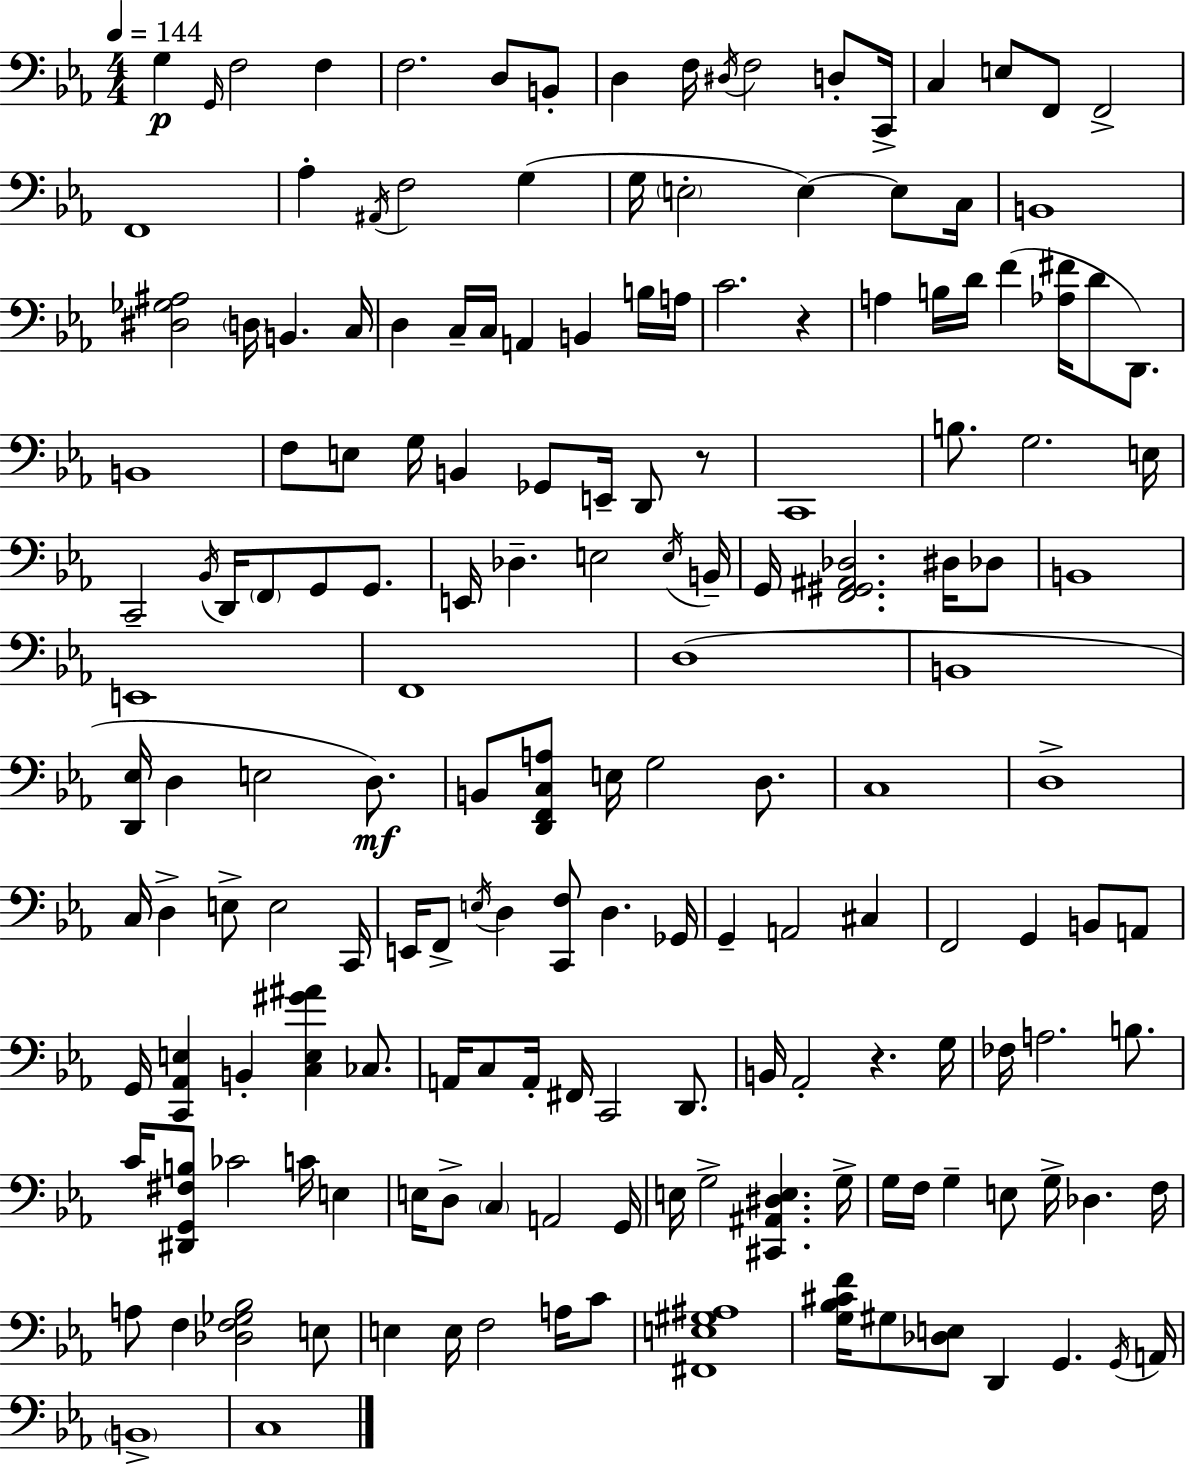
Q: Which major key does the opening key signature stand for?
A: Eb major